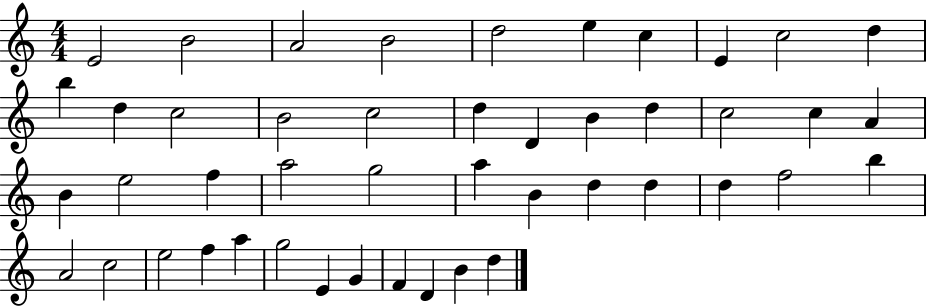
X:1
T:
M:4/4
L:1/8
K:C
E4 B4 | A4 B4 | d4 e2 c2 | E2 c4 d2 |
b2 d2 c4 | B4 c4 | d2 D2 B2 d2 | c4 c2 A2 |
B2 e4 f2 | a4 g4 | a2 B2 d2 d2 | d2 f4 b2 |
A4 c4 | e4 f2 a2 | g4 E2 G2 | F2 D2 B2 d2 |]